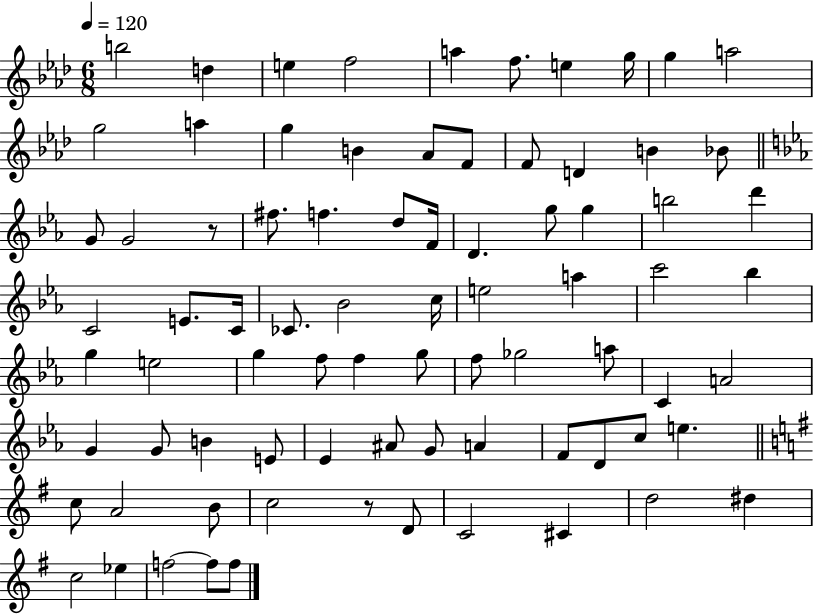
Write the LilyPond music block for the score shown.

{
  \clef treble
  \numericTimeSignature
  \time 6/8
  \key aes \major
  \tempo 4 = 120
  b''2 d''4 | e''4 f''2 | a''4 f''8. e''4 g''16 | g''4 a''2 | \break g''2 a''4 | g''4 b'4 aes'8 f'8 | f'8 d'4 b'4 bes'8 | \bar "||" \break \key ees \major g'8 g'2 r8 | fis''8. f''4. d''8 f'16 | d'4. g''8 g''4 | b''2 d'''4 | \break c'2 e'8. c'16 | ces'8. bes'2 c''16 | e''2 a''4 | c'''2 bes''4 | \break g''4 e''2 | g''4 f''8 f''4 g''8 | f''8 ges''2 a''8 | c'4 a'2 | \break g'4 g'8 b'4 e'8 | ees'4 ais'8 g'8 a'4 | f'8 d'8 c''8 e''4. | \bar "||" \break \key g \major c''8 a'2 b'8 | c''2 r8 d'8 | c'2 cis'4 | d''2 dis''4 | \break c''2 ees''4 | f''2~ f''8 f''8 | \bar "|."
}